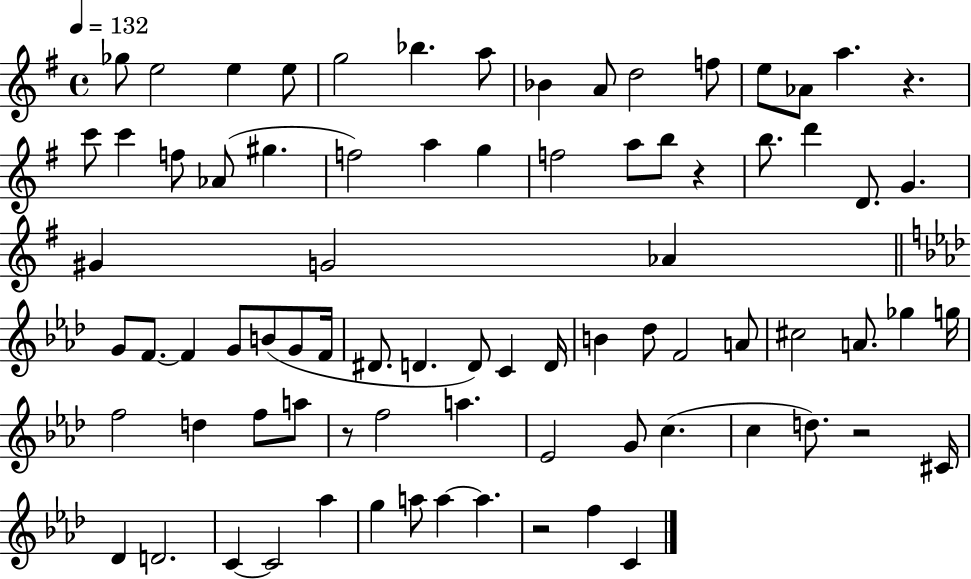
{
  \clef treble
  \time 4/4
  \defaultTimeSignature
  \key g \major
  \tempo 4 = 132
  ges''8 e''2 e''4 e''8 | g''2 bes''4. a''8 | bes'4 a'8 d''2 f''8 | e''8 aes'8 a''4. r4. | \break c'''8 c'''4 f''8 aes'8( gis''4. | f''2) a''4 g''4 | f''2 a''8 b''8 r4 | b''8. d'''4 d'8. g'4. | \break gis'4 g'2 aes'4 | \bar "||" \break \key aes \major g'8 f'8.~ f'4 g'8 b'8( g'8 f'16 | dis'8. d'4. d'8) c'4 d'16 | b'4 des''8 f'2 a'8 | cis''2 a'8. ges''4 g''16 | \break f''2 d''4 f''8 a''8 | r8 f''2 a''4. | ees'2 g'8 c''4.( | c''4 d''8.) r2 cis'16 | \break des'4 d'2. | c'4~ c'2 aes''4 | g''4 a''8 a''4~ a''4. | r2 f''4 c'4 | \break \bar "|."
}